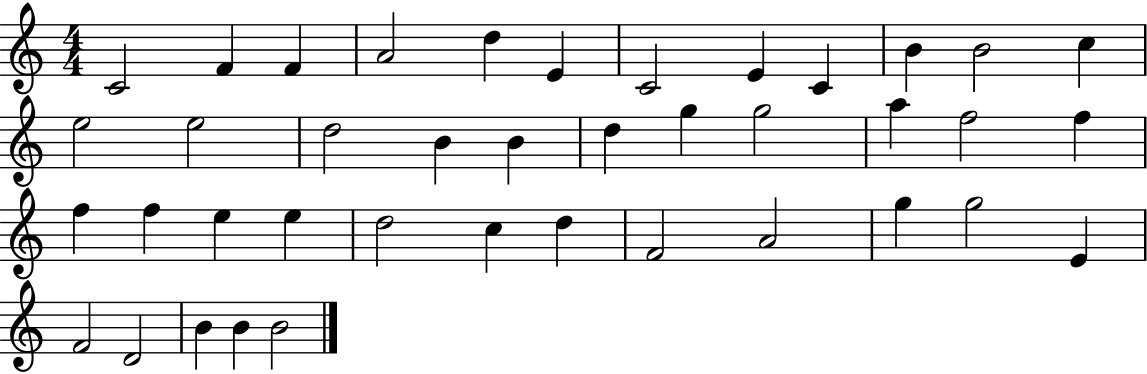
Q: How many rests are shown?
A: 0